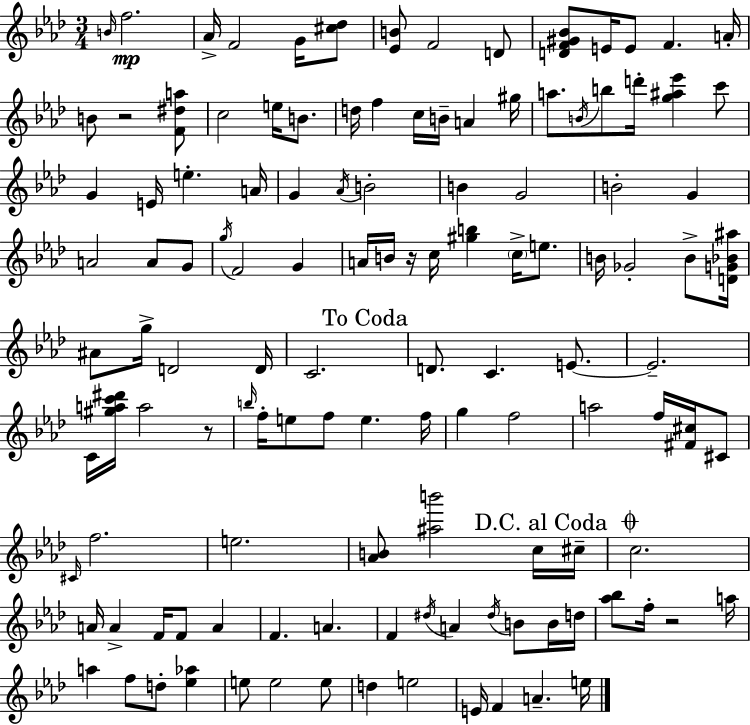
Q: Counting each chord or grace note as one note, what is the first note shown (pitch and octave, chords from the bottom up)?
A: B4